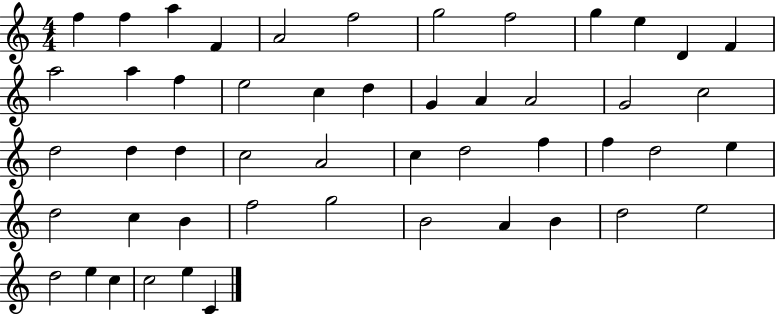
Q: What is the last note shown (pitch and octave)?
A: C4